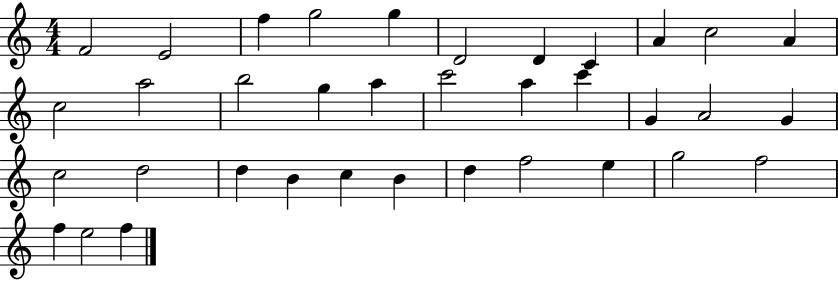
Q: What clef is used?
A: treble